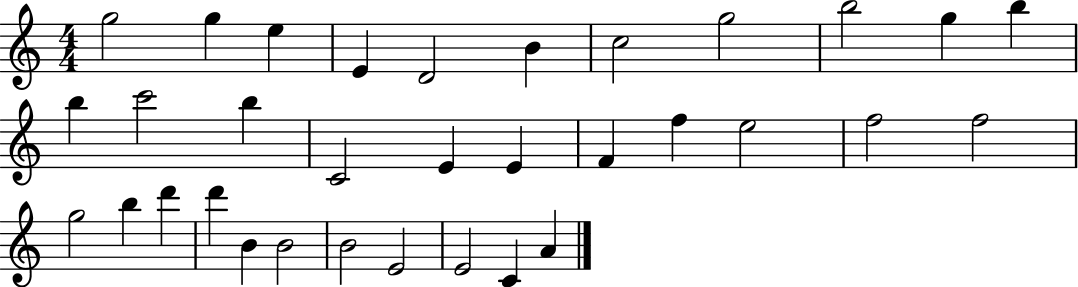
{
  \clef treble
  \numericTimeSignature
  \time 4/4
  \key c \major
  g''2 g''4 e''4 | e'4 d'2 b'4 | c''2 g''2 | b''2 g''4 b''4 | \break b''4 c'''2 b''4 | c'2 e'4 e'4 | f'4 f''4 e''2 | f''2 f''2 | \break g''2 b''4 d'''4 | d'''4 b'4 b'2 | b'2 e'2 | e'2 c'4 a'4 | \break \bar "|."
}